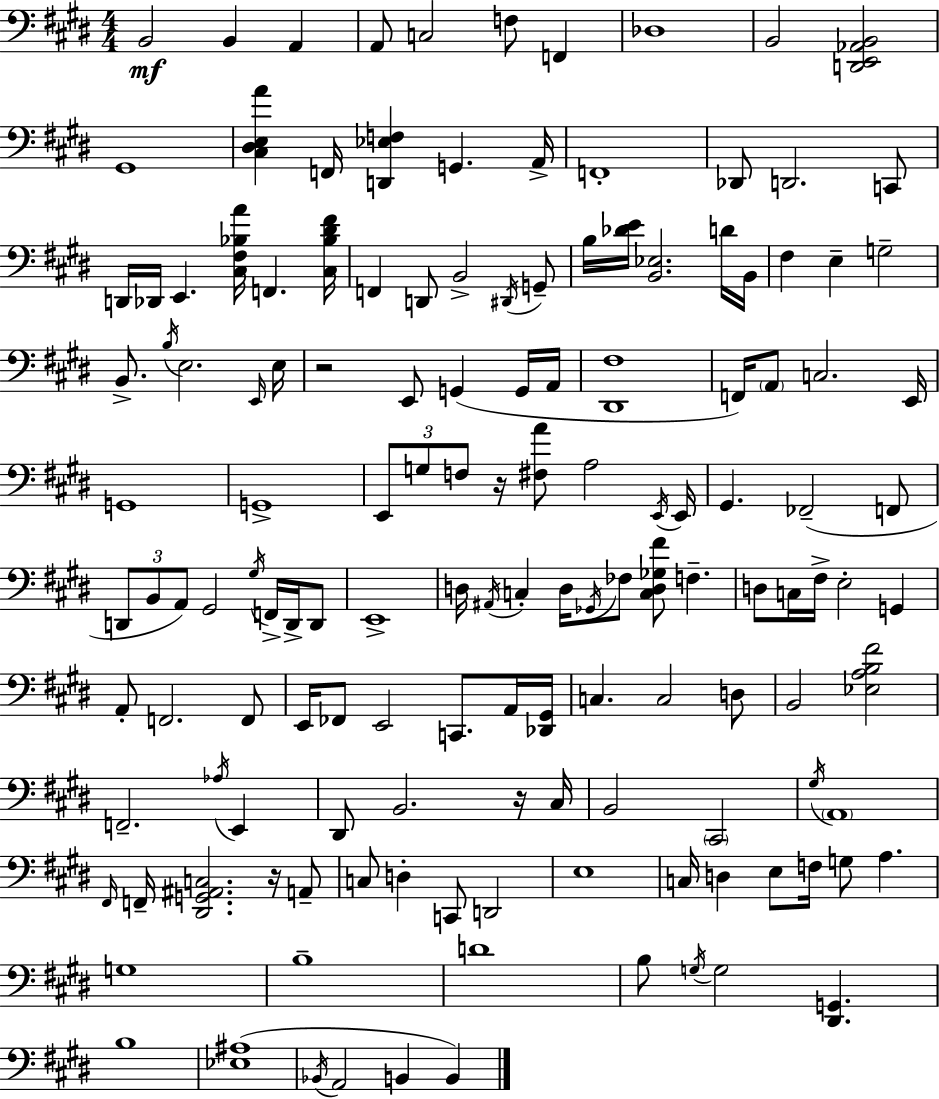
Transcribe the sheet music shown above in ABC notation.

X:1
T:
M:4/4
L:1/8
K:E clef=bass
!mf!B,,4 B,,2 A,,2 | A,, =C,4 =F, =F,,2 | _D,8 | B,,4 [=D,,E,,_A,,B,,]4 |
G,,8 | [C,D,E,A]2 =F,,/2 [=D,,_E,=F,]2 =G,,3 !accent!A,,/2 | .=F,,8 | _D,, =D,,6 =C,, |
=D,,/2 _D,,/2 E,,3 [C,F,_B,A]/2 =F,,3 [C,_B,^D^F]/2 | =F,,2 =D,, !accent!B,,4 {/^D,,/2} !tenuto!=G,, | B,/2 [_DE]/2 [B,,_E,]6 =D/2 B,,/2 | F,2 !tenuto!E,2 !tenuto!=G,4 |
!accent!B,,3/2 {/B,/2} E,6 {E,,/2} E,/2 | z4 E,, (=G,,2 =G,,/2 A,,/2 | [D,,F,]8 | =F,,/2) A,, =C,6 E,,/2 |
=G,,8 | !accent!=G,,8 | (3E,, =G, =F, z/2 [^F,A] A,4 {/E,,/2} E,,/2 | G,,3 (!tenuto!_F,,4 =F,, |
(3=D,, B,, A,,) G,,4 {/G,/2} !accent!=F,,/2 !accent!=D,,/2 =D,, | !accent!E,,8 | =D,/2 {/^A,,/2} .=C,2 =D,/2 {/_G,,/2} _F, [=C,=D,_G,^F] !tenuto!=F,3 | =D, =C,/2 !accent!F,/2 .E,4 =G,,2 |
.A,, =F,,6 =F,, | E,,/2 _F,, E,,4 =C,,3/2 A,,/2 [_D,,G,,]/2 | =C,3 =C,4 =D, | B,,4 [_E,A,B,F]4 |
!tenuto!=F,,6 {/_A,/2} E,,2 | D,, B,,6 z/2 C,/2 | B,,4 C,,4 | {/G,/2} A,,8 |
{F,,/2} !tenuto!=F,,/2 [D,,=G,,^A,,=C,]6 z/2 !tenuto!=A,, | =C, .=D,2 =C,, =D,,4 | E,8 | =C,/2 =D,2 E, =F,/2 =G, A,3 |
=G,8 | !tenuto!B,8 | =D8 | B, {/=G,/2} =G,4 [D,,=G,,]3 |
B,8 | ([_E,^A,]8 | {/_B,,/2} A,,4 =B,,2 =B,,2) |]